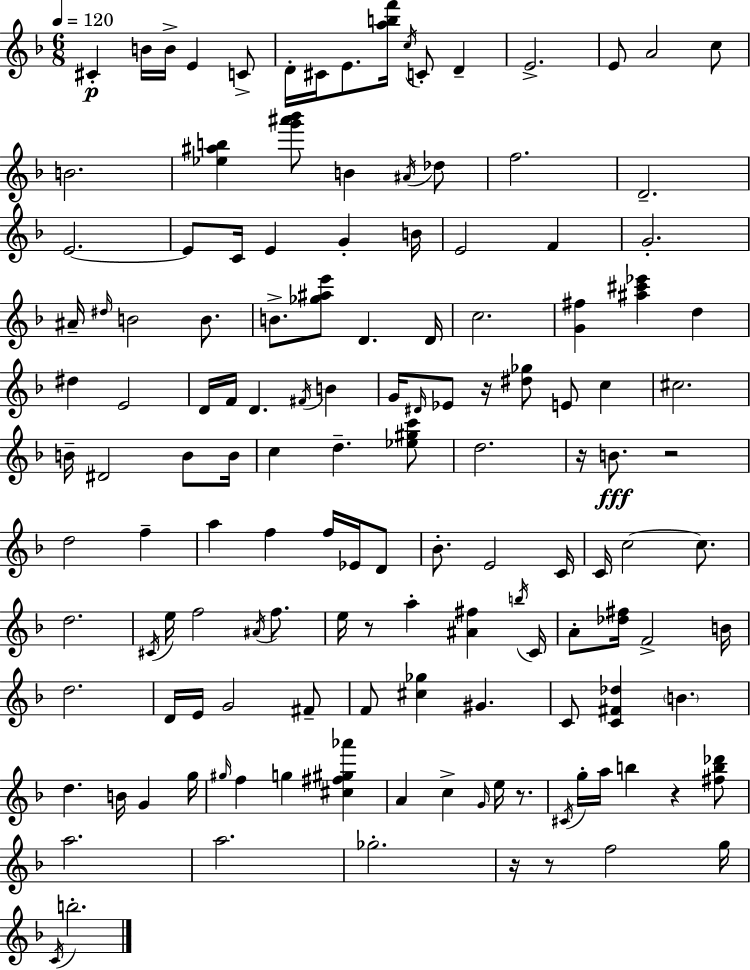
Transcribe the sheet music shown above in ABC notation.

X:1
T:
M:6/8
L:1/8
Q:1/4=120
K:F
!p!.^C2 =B/2 !accent!=B/2 E2 !accent!=C | .D/2 ^C/2 E3/2 [a=bf']/2 {/=c/2} .=C !tenuto!D2 | !accent!E6 | E A4 c |
=B6 | [_e^a=b]2 [g'^a'_b'] =B2 {/^A/2} _d | f6 | !tenuto!D6 |
E6- | E C/2 E2 .G2 =B/2 | E4 F2 | .G6 |
!tenuto!^A/2 {^d/2} =B4 =B3/2 | !accent!=B3/2 [_g^ae'] D3 D/2 | c6 | [G^f]2 [^a^c'_e']2 d2 |
^d2 E4 | D/2 F/2 D3 {/^F/2} =B2 | G/2 {^D/2} _E z/2 [^d_g] =E c2 | ^c6 |
!tenuto!=B/2 ^D4 =B =B/2 | c2 !tenuto!d3 [_e^gc'] | d6 | z/2 !fff!=B3/2 z4 |
d4 !tenuto!f2 | a2 f2 f/2 _E/2 D | .B3/2 E4 C/2 | C/2 c4- c3/2 |
d6 | {/^C/2} e/2 f4 {/^A/2} f3/2 | e/2 z .a2 [^A^f]2 {/=b/2} C/2 | .A [_d^f]/2 !accent!=F4 =B/2 |
d6 | D/2 E/2 G4 !tenuto!^F | F [^c_g]2 ^G3 | C [C^F_d]2 =B3 |
d3 =B/2 G2 g/2 | {^g/2} f2 =g2 [^c^f^g_a']2 | A2 !accent!c2 {G/2} e/2 z3/2 | {/^C/2} .g/2 a/2 =b2 z2 [^f=b_d'] |
a6 | a6 | ._g6 | z/2 z f4 g/2 |
{/C/2} .=b6 |]